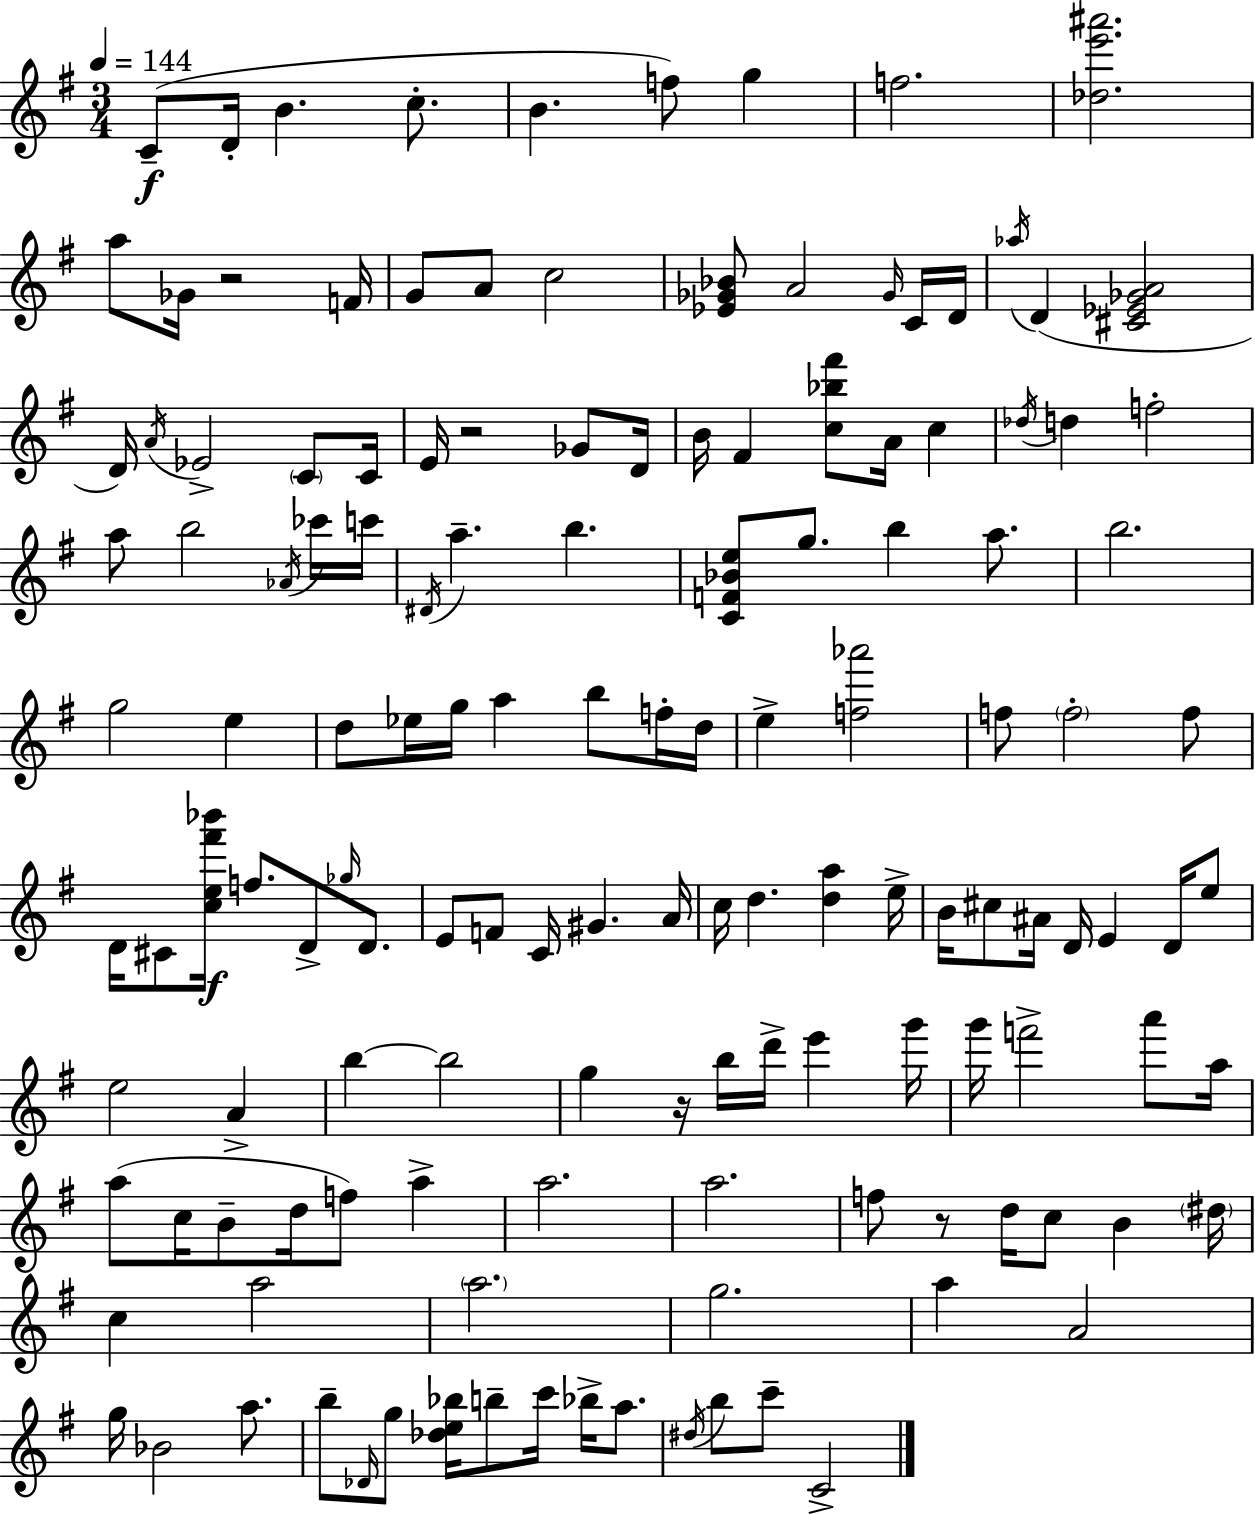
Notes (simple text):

C4/e D4/s B4/q. C5/e. B4/q. F5/e G5/q F5/h. [Db5,E6,A#6]/h. A5/e Gb4/s R/h F4/s G4/e A4/e C5/h [Eb4,Gb4,Bb4]/e A4/h {Gb4/s} C4/s D4/s {Ab5/s} D4/q [C#4,Eb4,Gb4,A4]/h D4/s {A4/s} Eb4/h C4/e C4/s E4/s R/h Gb4/e D4/s B4/s F#4/q [C5,Bb5,F#6]/e A4/s C5/q {Db5/s} D5/q F5/h A5/e B5/h {Ab4/s} Cb6/s C6/s {D#4/s} A5/q. B5/q. [C4,F4,Bb4,E5]/e G5/e. B5/q A5/e. B5/h. G5/h E5/q D5/e Eb5/s G5/s A5/q B5/e F5/s D5/s E5/q [F5,Ab6]/h F5/e F5/h F5/e D4/s C#4/e [C5,E5,F#6,Bb6]/s F5/e. D4/e {Gb5/s} D4/e. E4/e F4/e C4/s G#4/q. A4/s C5/s D5/q. [D5,A5]/q E5/s B4/s C#5/e A#4/s D4/s E4/q D4/s E5/e E5/h A4/q B5/q B5/h G5/q R/s B5/s D6/s E6/q G6/s G6/s F6/h A6/e A5/s A5/e C5/s B4/e D5/s F5/e A5/q A5/h. A5/h. F5/e R/e D5/s C5/e B4/q D#5/s C5/q A5/h A5/h. G5/h. A5/q A4/h G5/s Bb4/h A5/e. B5/e {Db4/s} G5/e [Db5,E5,Bb5]/s B5/e C6/s Bb5/s A5/e. {D#5/s} B5/e C6/e C4/h